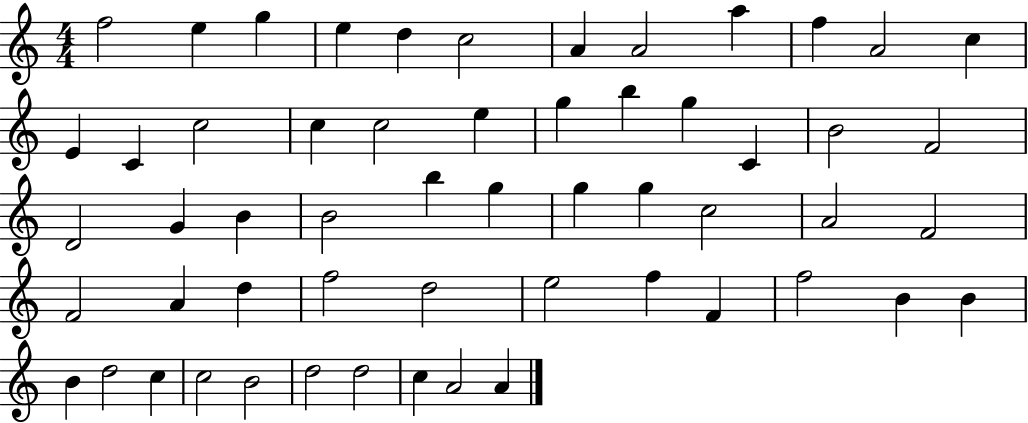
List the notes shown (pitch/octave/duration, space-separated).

F5/h E5/q G5/q E5/q D5/q C5/h A4/q A4/h A5/q F5/q A4/h C5/q E4/q C4/q C5/h C5/q C5/h E5/q G5/q B5/q G5/q C4/q B4/h F4/h D4/h G4/q B4/q B4/h B5/q G5/q G5/q G5/q C5/h A4/h F4/h F4/h A4/q D5/q F5/h D5/h E5/h F5/q F4/q F5/h B4/q B4/q B4/q D5/h C5/q C5/h B4/h D5/h D5/h C5/q A4/h A4/q